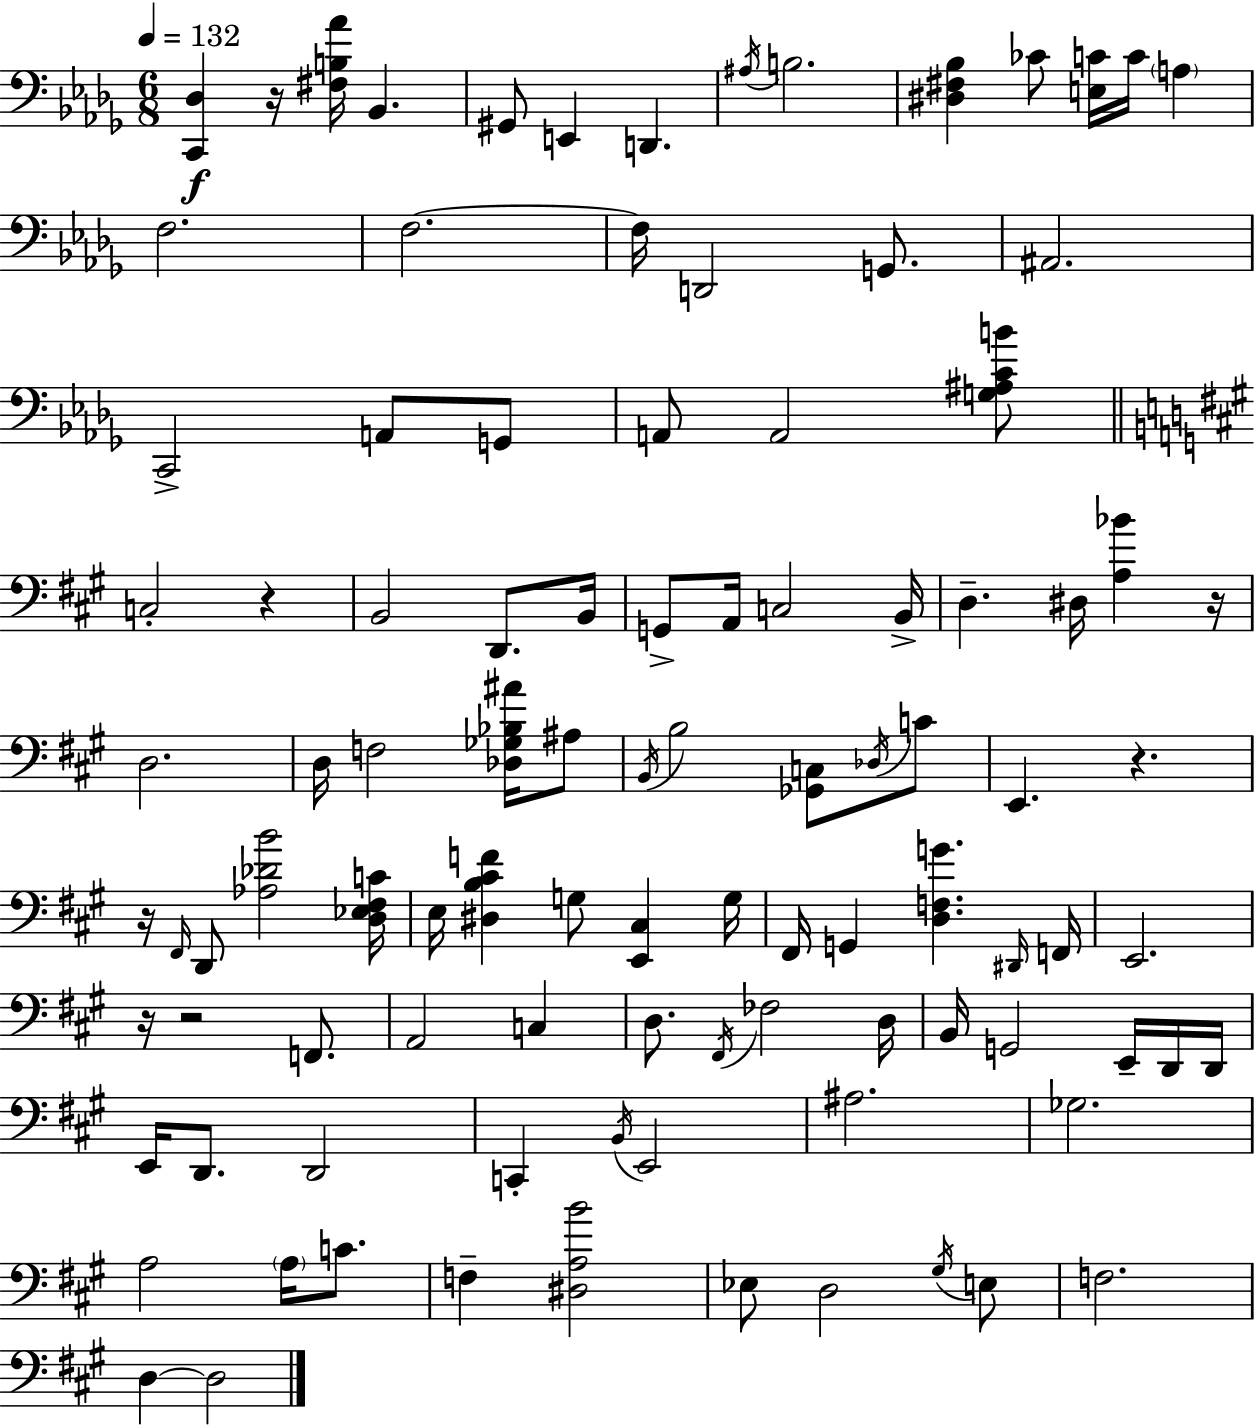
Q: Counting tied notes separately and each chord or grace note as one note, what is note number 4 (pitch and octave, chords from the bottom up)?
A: G#2